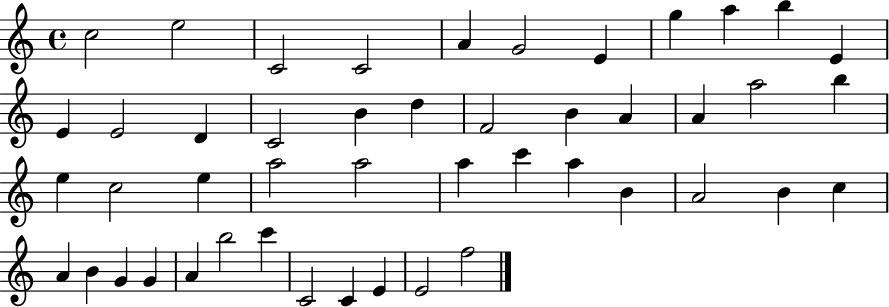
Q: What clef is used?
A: treble